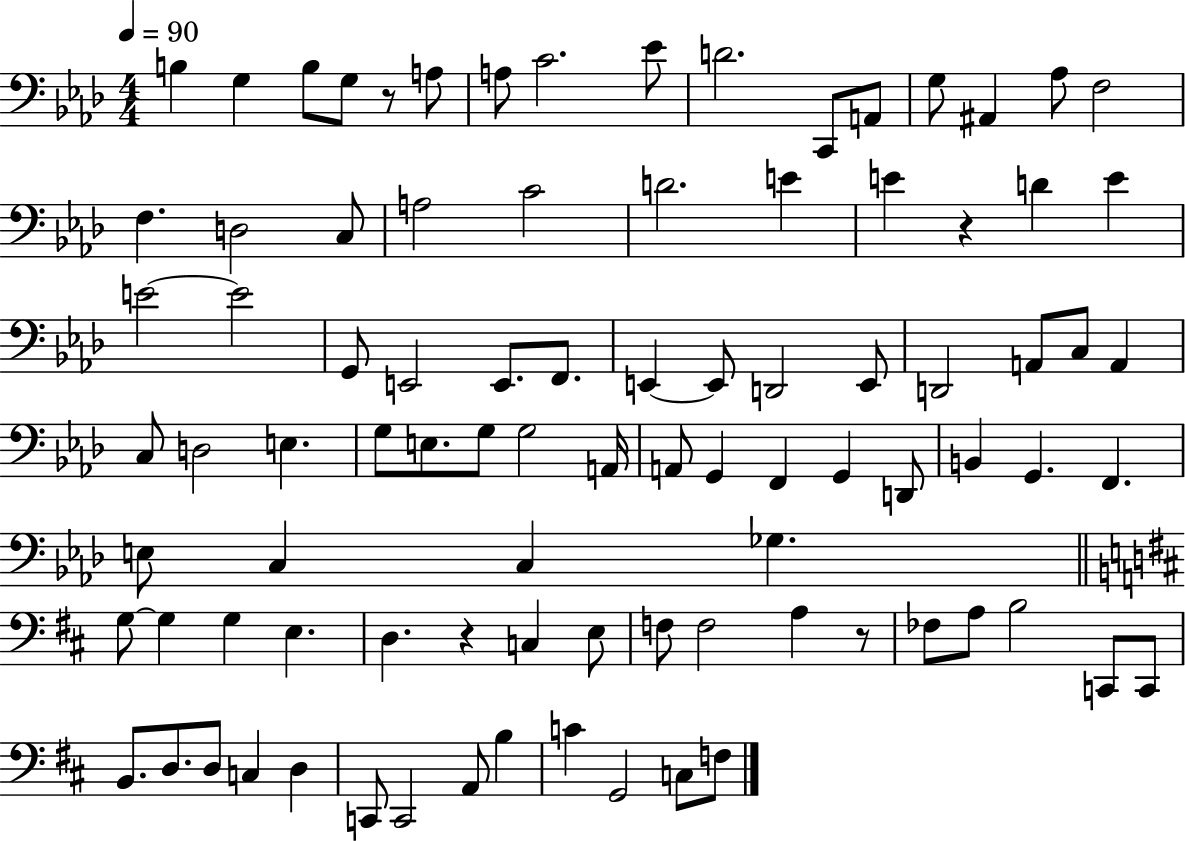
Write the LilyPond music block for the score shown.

{
  \clef bass
  \numericTimeSignature
  \time 4/4
  \key aes \major
  \tempo 4 = 90
  b4 g4 b8 g8 r8 a8 | a8 c'2. ees'8 | d'2. c,8 a,8 | g8 ais,4 aes8 f2 | \break f4. d2 c8 | a2 c'2 | d'2. e'4 | e'4 r4 d'4 e'4 | \break e'2~ e'2 | g,8 e,2 e,8. f,8. | e,4~ e,8 d,2 e,8 | d,2 a,8 c8 a,4 | \break c8 d2 e4. | g8 e8. g8 g2 a,16 | a,8 g,4 f,4 g,4 d,8 | b,4 g,4. f,4. | \break e8 c4 c4 ges4. | \bar "||" \break \key d \major g8~ g4 g4 e4. | d4. r4 c4 e8 | f8 f2 a4 r8 | fes8 a8 b2 c,8 c,8 | \break b,8. d8. d8 c4 d4 | c,8 c,2 a,8 b4 | c'4 g,2 c8 f8 | \bar "|."
}